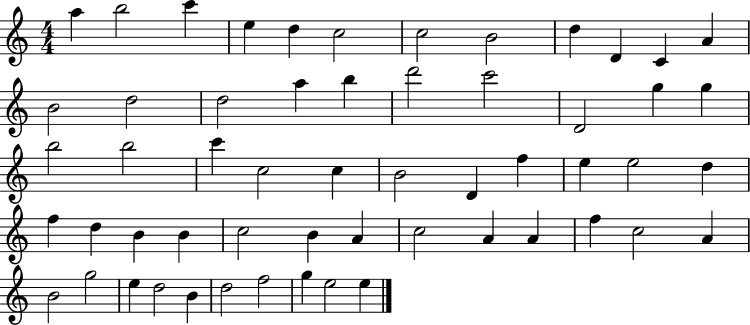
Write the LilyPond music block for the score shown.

{
  \clef treble
  \numericTimeSignature
  \time 4/4
  \key c \major
  a''4 b''2 c'''4 | e''4 d''4 c''2 | c''2 b'2 | d''4 d'4 c'4 a'4 | \break b'2 d''2 | d''2 a''4 b''4 | d'''2 c'''2 | d'2 g''4 g''4 | \break b''2 b''2 | c'''4 c''2 c''4 | b'2 d'4 f''4 | e''4 e''2 d''4 | \break f''4 d''4 b'4 b'4 | c''2 b'4 a'4 | c''2 a'4 a'4 | f''4 c''2 a'4 | \break b'2 g''2 | e''4 d''2 b'4 | d''2 f''2 | g''4 e''2 e''4 | \break \bar "|."
}